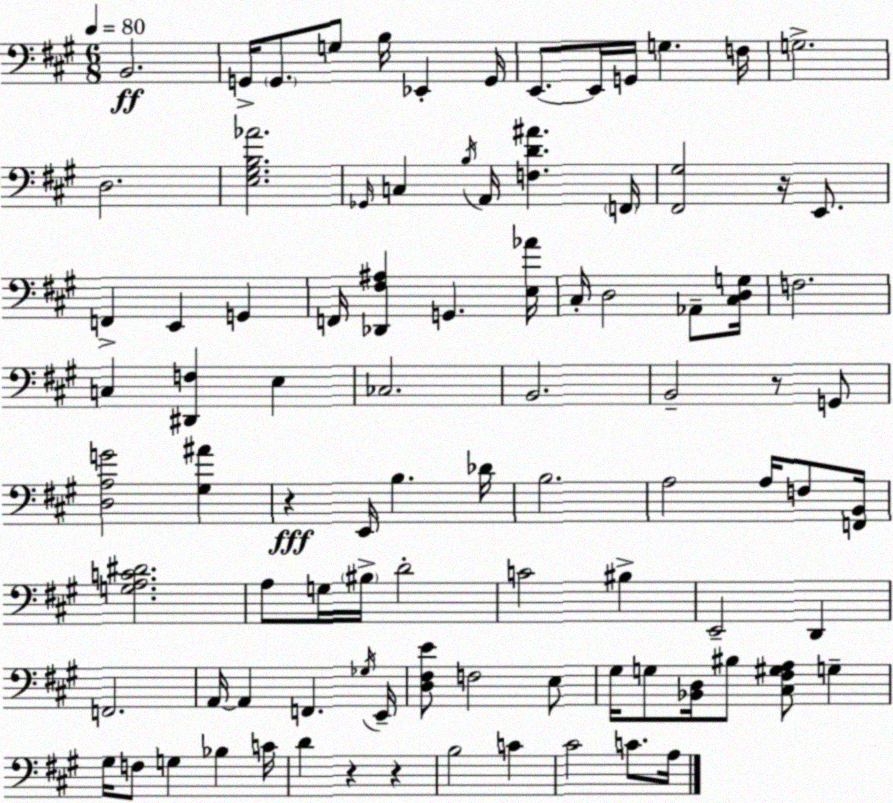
X:1
T:
M:6/8
L:1/8
Q:1/4=80
K:A clef=bass
!ff!B,,6 | !accent!=G,,/2 =G,,3/2 =G, B,/2 ._E,,2 =G,,/2 | E,,3/2- E,,/2 =G,,/2 =G,3 =F,/2 | !accent!=G,6 |
D,6 | [E,G,B,_A]6 | {_G,,/2} =C,2 {/B,/2} A,,/2 [=F,D^A]3 =F,,/2 | [F,,G,]4 z/2 E,,3/2 |
!accent!=F,,2 E,,2 =G,,2 | =F,,/2 [_D,,^F,^A,]2 =G,,3 [E,_A]/2 | .C,/2 D,4 !tenuto!_A,, [C,D,=G,]/2 | =F,6 |
=C,2 [^D,,=F,]2 E,2 | _C,6 | B,,6 | !tenuto!B,,4 z =G,, |
[D,A,=G]4 [^G,^A]2 | !fff!z2 E,,/2 B,3 _D/2 | B,6 | A,4 A,/2 =F, [=F,,B,,]/2 |
[=G,A,=C^D]6 | A, =G,/2 !accent!^B,/2 .D4 | =C4 !accent!^B,2 | !tenuto!E,,4 D,,2 |
=F,,6 | A,,/2- A,,2 =F,,3 {/_G,/2} !tenuto!E,,/2 | [D,F,E] =F,4 E, | G,/2 =G, [_B,,D,]/2 ^B, [C,F,^G,A,] !tenuto!=G,2 |
G,/2 =F, =G,2 _B,2 =C/2 | D2 z2 z2 | B,4 =C2 | C4 =C3/2 A,/2 |]